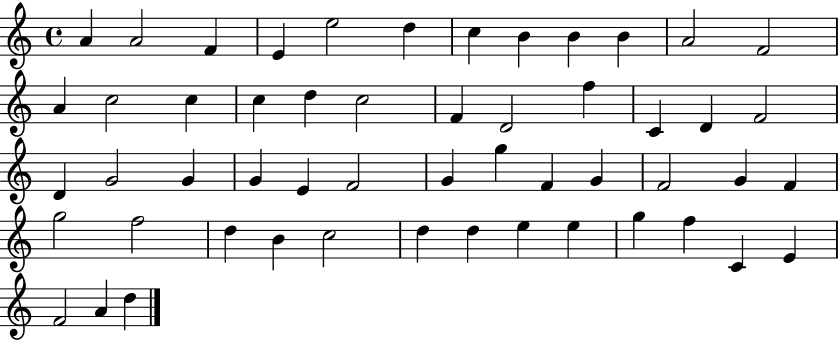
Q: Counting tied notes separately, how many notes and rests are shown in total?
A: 53